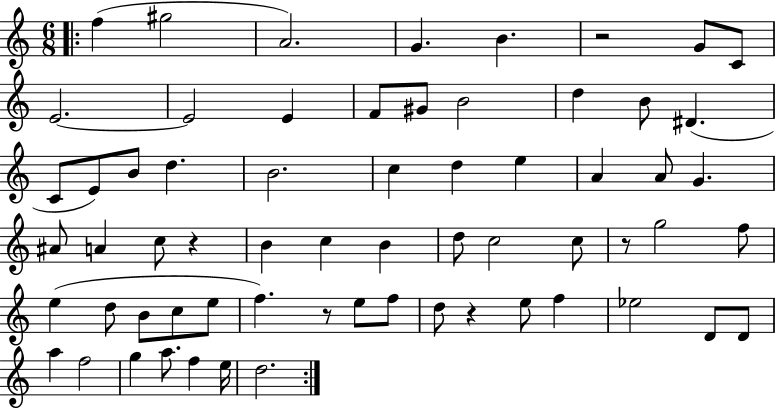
F5/q G#5/h A4/h. G4/q. B4/q. R/h G4/e C4/e E4/h. E4/h E4/q F4/e G#4/e B4/h D5/q B4/e D#4/q. C4/e E4/e B4/e D5/q. B4/h. C5/q D5/q E5/q A4/q A4/e G4/q. A#4/e A4/q C5/e R/q B4/q C5/q B4/q D5/e C5/h C5/e R/e G5/h F5/e E5/q D5/e B4/e C5/e E5/e F5/q. R/e E5/e F5/e D5/e R/q E5/e F5/q Eb5/h D4/e D4/e A5/q F5/h G5/q A5/e. F5/q E5/s D5/h.